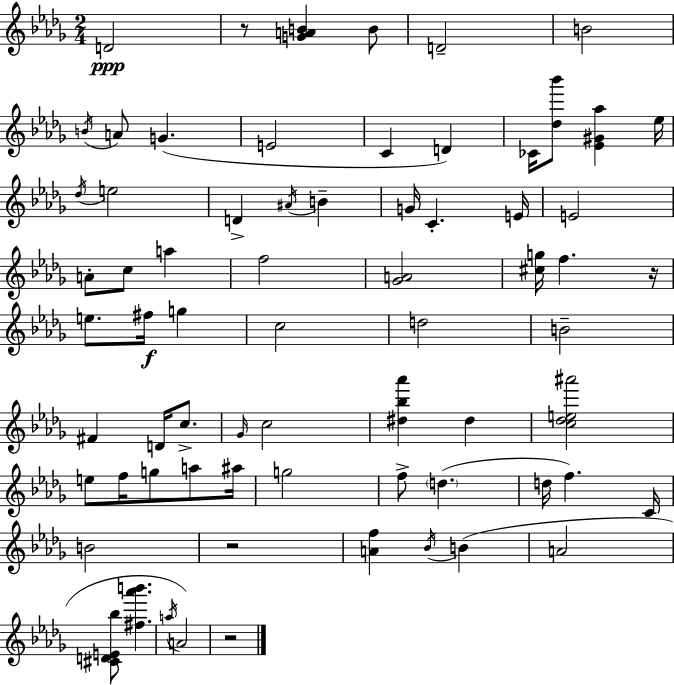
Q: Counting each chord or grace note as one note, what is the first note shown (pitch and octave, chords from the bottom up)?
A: D4